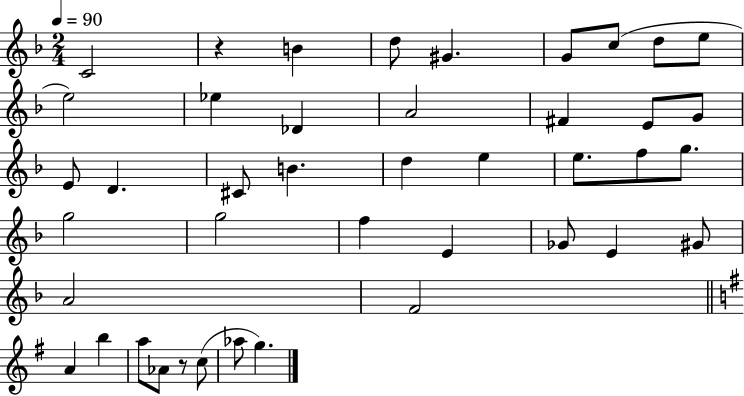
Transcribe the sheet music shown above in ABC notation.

X:1
T:
M:2/4
L:1/8
Q:1/4=90
K:F
C4 | z2 =B2 | d ^G3 | G (c d e |
e4) | _e2 _D2 | A4 | ^F2 E G |
E D3 | ^C =B3 | d2 e2 | e3/2 f g3/2 |
g4 | g4 | f2 E2 | _G E2 ^G |
A4 | F4 ||
K:G
A2 b2 | a _A z (c | _a g3) |]